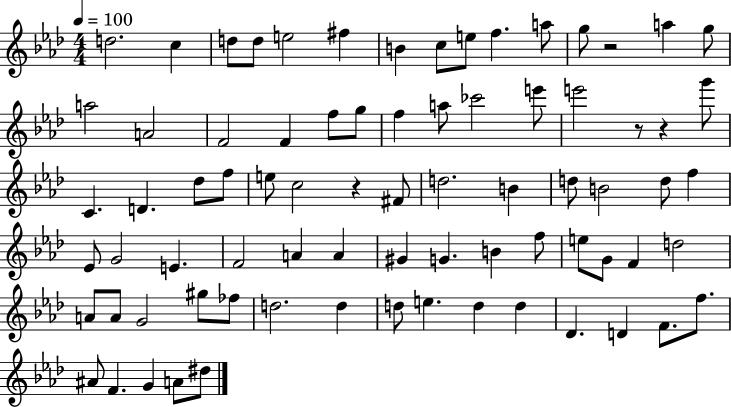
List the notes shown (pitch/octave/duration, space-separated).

D5/h. C5/q D5/e D5/e E5/h F#5/q B4/q C5/e E5/e F5/q. A5/e G5/e R/h A5/q G5/e A5/h A4/h F4/h F4/q F5/e G5/e F5/q A5/e Cb6/h E6/e E6/h R/e R/q G6/e C4/q. D4/q. Db5/e F5/e E5/e C5/h R/q F#4/e D5/h. B4/q D5/e B4/h D5/e F5/q Eb4/e G4/h E4/q. F4/h A4/q A4/q G#4/q G4/q. B4/q F5/e E5/e G4/e F4/q D5/h A4/e A4/e G4/h G#5/e Fb5/e D5/h. D5/q D5/e E5/q. D5/q D5/q Db4/q. D4/q F4/e. F5/e. A#4/e F4/q. G4/q A4/e D#5/e